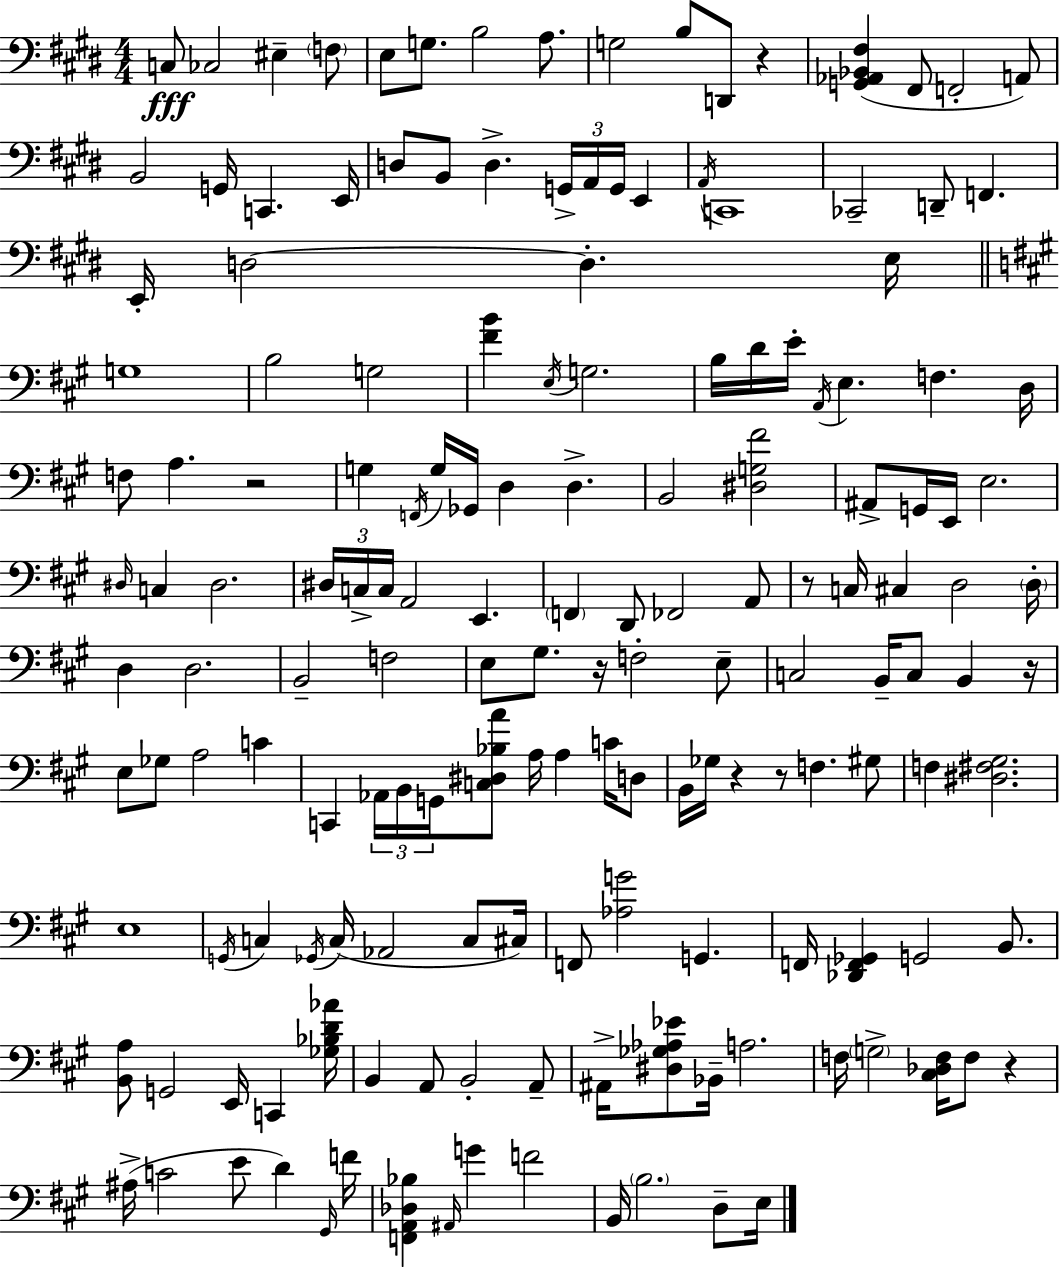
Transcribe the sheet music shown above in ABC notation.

X:1
T:
M:4/4
L:1/8
K:E clef=bass
!fff!=C, _C,4 !tenuto!^E,2 =F, | E, =G,3/2 B,4 A,3/2 | =G,4 B, =D,, z2 | ([=G,,_A,,_B,,F,]2 F,, .=F,,4 =A,,) |
B,,4 =G,,/2 =C,,3 E,,/2 | =D, B,, !accent!=D,3 (3!accent!=G,,/2 A,,/2 =G,,/2 E,,2 | {/A,,/2} =C,,8 | !tenuto!_C,,4 !tenuto!=D,, =F,,3 |
.E,,/2 =D,4- .=D,3 E,/2 ||
K:A clef=bass
=G,8 | B,4 =G,4 | [FB]2 {/E,/2} =G,6 | B,/2 D/2 .E/2 {/A,,/2} E,3 =F,3 D,/2 |
=F, A,3 z4 | =G,2 {/=F,,/2} =G,/2 _G,,/2 D,2 !accent!D,3 | B,,4 [^D,=G,F]4 | !accent!^A,, =G,,/2 E,,/2 E,6 |
{^D,/2} =C,2 ^D,6 | (3^D,/2 !accent!=C,/2 =C,/2 A,,4 E,,3 | =F,,2 D,, _F,,4 A,, | z =C,/2 ^C,2 D,4 .D,/2 |
D,2 D,6 | !tenuto!B,,4 =F,4 | E, G,3/2 z/2 .=F,4 !tenuto!E, | =C,4 !tenuto!B,,/2 =C, B,,2 z/2 |
E, _G, A,4 =C2 | =C,,2 (3_A,,/2 B,,/2 =G,,/2 [=C,^D,_B,=A] =A,/2 =A,2 =C/2 =D, | B,,/2 _G,/2 z2 z =F,3 ^G, | =F,2 [^D,^F,G,]6 |
E,8 | {/=G,,/2} =C,2 {/_G,,/2} (=C,/2 _A,,4 =C, ^C,/2) | =F,, [_A,=G]4 =G,,3 | =F,,/2 [_D,,=F,,_G,,]2 =G,,4 B,,3/2 |
[B,,A,] =G,,4 E,,/2 =C,,2 [_G,_B,D_A]/2 | B,,2 A,, .B,,4 !tenuto!A,, | !accent!^A,,/2 [^D,_G,_A,_E] !tenuto!_B,,/2 =A,6 | =F,/2 !accent!=G,4 [C,_D,=F,]/2 =F, z2 |
(!accent!^A,/2 =C4 E D2) {G,,/2} =F/2 | [=F,,A,,_D,_B,]2 {^A,,/2} =G2 =F4 | B,,/2 B,6 !tenuto!D, E,/2 |]